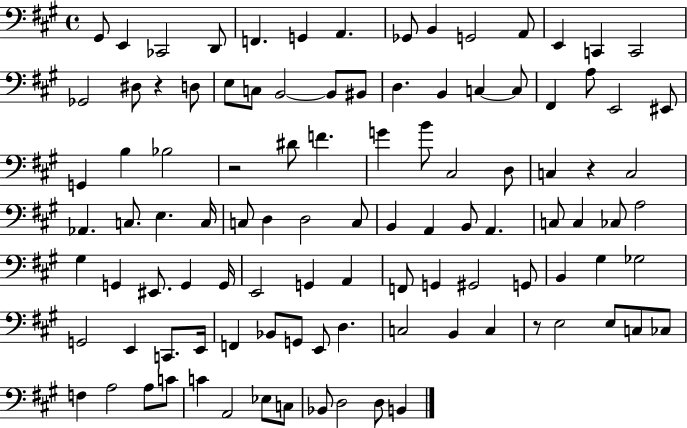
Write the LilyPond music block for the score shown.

{
  \clef bass
  \time 4/4
  \defaultTimeSignature
  \key a \major
  gis,8 e,4 ces,2 d,8 | f,4. g,4 a,4. | ges,8 b,4 g,2 a,8 | e,4 c,4 c,2 | \break ges,2 dis8 r4 d8 | e8 c8 b,2~ b,8 bis,8 | d4. b,4 c4~ c8 | fis,4 a8 e,2 eis,8 | \break g,4 b4 bes2 | r2 dis'8 f'4. | g'4 b'8 cis2 d8 | c4 r4 c2 | \break aes,4. c8. e4. c16 | c8 d4 d2 c8 | b,4 a,4 b,8 a,4. | c8 c4 ces8 a2 | \break gis4 g,4 eis,8. g,4 g,16 | e,2 g,4 a,4 | f,8 g,4 gis,2 g,8 | b,4 gis4 ges2 | \break g,2 e,4 c,8. e,16 | f,4 bes,8 g,8 e,8 d4. | c2 b,4 c4 | r8 e2 e8 c8 ces8 | \break f4 a2 a8 c'8 | c'4 a,2 ees8 c8 | bes,8 d2 d8 b,4 | \bar "|."
}